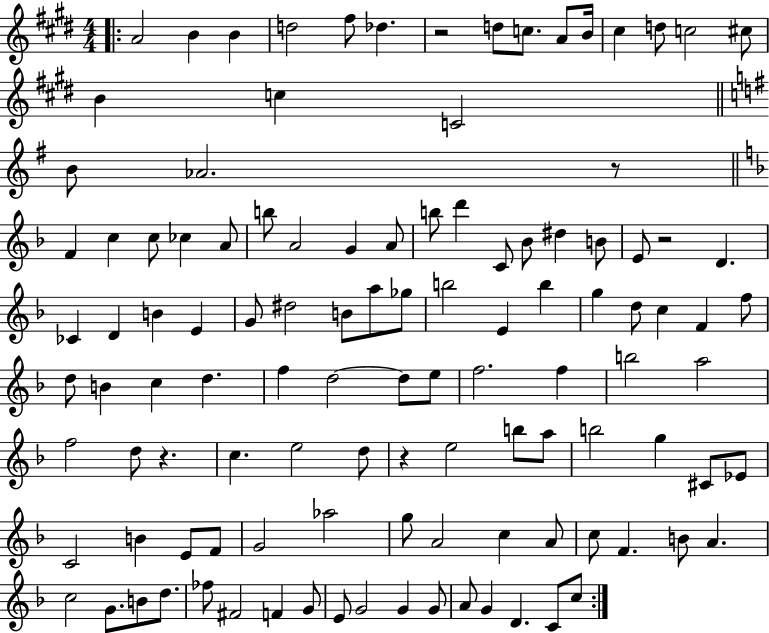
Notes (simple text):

A4/h B4/q B4/q D5/h F#5/e Db5/q. R/h D5/e C5/e. A4/e B4/s C#5/q D5/e C5/h C#5/e B4/q C5/q C4/h B4/e Ab4/h. R/e F4/q C5/q C5/e Cb5/q A4/e B5/e A4/h G4/q A4/e B5/e D6/q C4/e Bb4/e D#5/q B4/e E4/e R/h D4/q. Cb4/q D4/q B4/q E4/q G4/e D#5/h B4/e A5/e Gb5/e B5/h E4/q B5/q G5/q D5/e C5/q F4/q F5/e D5/e B4/q C5/q D5/q. F5/q D5/h D5/e E5/e F5/h. F5/q B5/h A5/h F5/h D5/e R/q. C5/q. E5/h D5/e R/q E5/h B5/e A5/e B5/h G5/q C#4/e Eb4/e C4/h B4/q E4/e F4/e G4/h Ab5/h G5/e A4/h C5/q A4/e C5/e F4/q. B4/e A4/q. C5/h G4/e. B4/e D5/e. Fb5/e F#4/h F4/q G4/e E4/e G4/h G4/q G4/e A4/e G4/q D4/q. C4/e C5/e